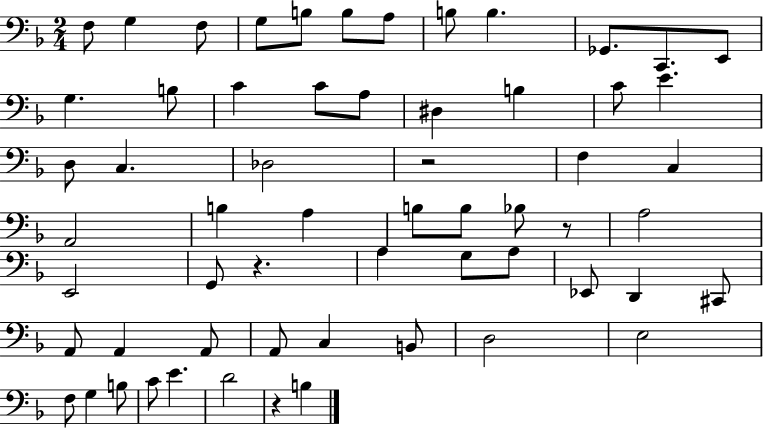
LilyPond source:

{
  \clef bass
  \numericTimeSignature
  \time 2/4
  \key f \major
  f8 g4 f8 | g8 b8 b8 a8 | b8 b4. | ges,8. c,8. e,8 | \break g4. b8 | c'4 c'8 a8 | dis4 b4 | c'8 e'4. | \break d8 c4. | des2 | r2 | f4 c4 | \break a,2 | b4 a4 | b8 b8 bes8 r8 | a2 | \break e,2 | g,8 r4. | a4 g8 a8 | ees,8 d,4 cis,8 | \break a,8 a,4 a,8 | a,8 c4 b,8 | d2 | e2 | \break f8 g4 b8 | c'8 e'4. | d'2 | r4 b4 | \break \bar "|."
}